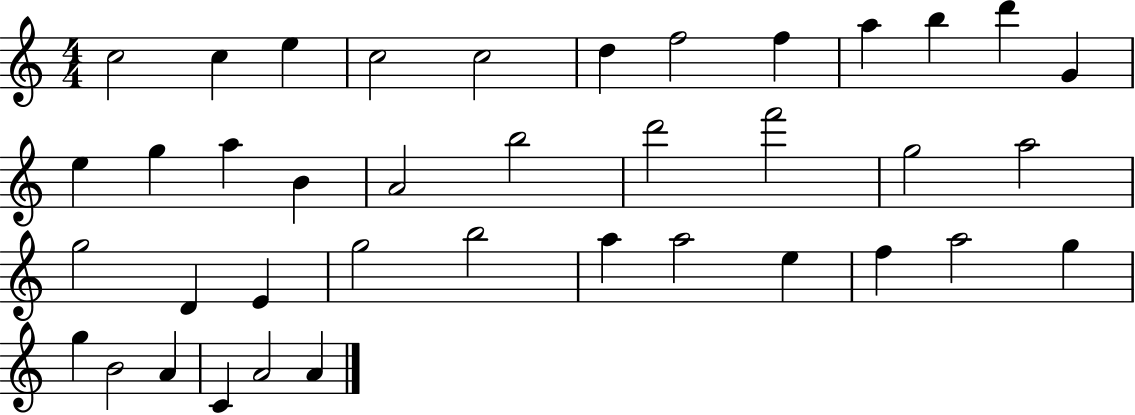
C5/h C5/q E5/q C5/h C5/h D5/q F5/h F5/q A5/q B5/q D6/q G4/q E5/q G5/q A5/q B4/q A4/h B5/h D6/h F6/h G5/h A5/h G5/h D4/q E4/q G5/h B5/h A5/q A5/h E5/q F5/q A5/h G5/q G5/q B4/h A4/q C4/q A4/h A4/q